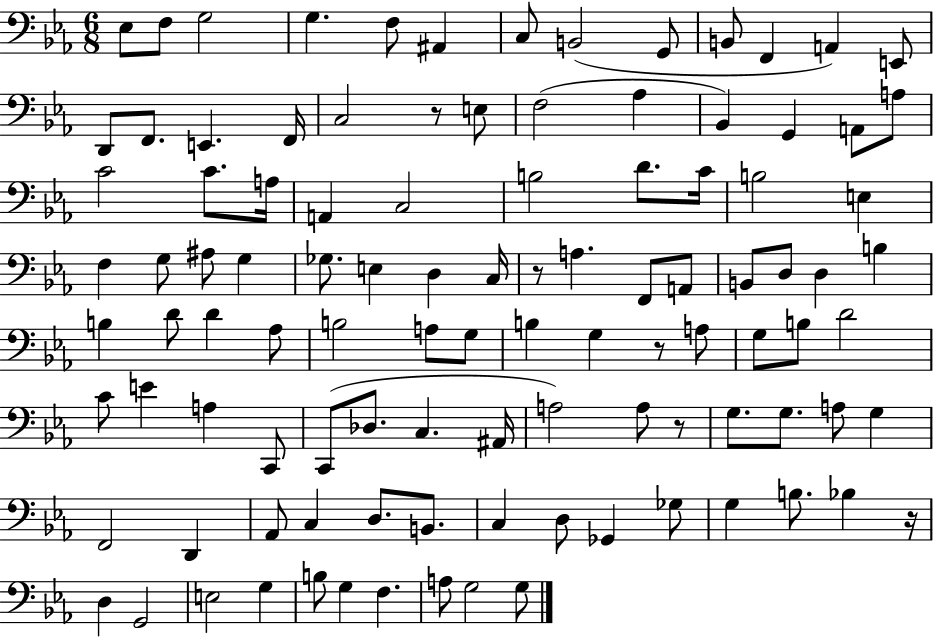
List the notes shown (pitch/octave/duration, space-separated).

Eb3/e F3/e G3/h G3/q. F3/e A#2/q C3/e B2/h G2/e B2/e F2/q A2/q E2/e D2/e F2/e. E2/q. F2/s C3/h R/e E3/e F3/h Ab3/q Bb2/q G2/q A2/e A3/e C4/h C4/e. A3/s A2/q C3/h B3/h D4/e. C4/s B3/h E3/q F3/q G3/e A#3/e G3/q Gb3/e. E3/q D3/q C3/s R/e A3/q. F2/e A2/e B2/e D3/e D3/q B3/q B3/q D4/e D4/q Ab3/e B3/h A3/e G3/e B3/q G3/q R/e A3/e G3/e B3/e D4/h C4/e E4/q A3/q C2/e C2/e Db3/e. C3/q. A#2/s A3/h A3/e R/e G3/e. G3/e. A3/e G3/q F2/h D2/q Ab2/e C3/q D3/e. B2/e. C3/q D3/e Gb2/q Gb3/e G3/q B3/e. Bb3/q R/s D3/q G2/h E3/h G3/q B3/e G3/q F3/q. A3/e G3/h G3/e